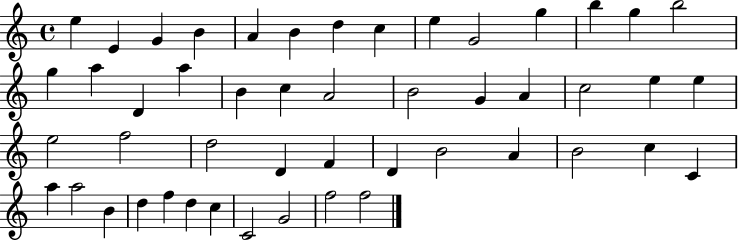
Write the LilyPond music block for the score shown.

{
  \clef treble
  \time 4/4
  \defaultTimeSignature
  \key c \major
  e''4 e'4 g'4 b'4 | a'4 b'4 d''4 c''4 | e''4 g'2 g''4 | b''4 g''4 b''2 | \break g''4 a''4 d'4 a''4 | b'4 c''4 a'2 | b'2 g'4 a'4 | c''2 e''4 e''4 | \break e''2 f''2 | d''2 d'4 f'4 | d'4 b'2 a'4 | b'2 c''4 c'4 | \break a''4 a''2 b'4 | d''4 f''4 d''4 c''4 | c'2 g'2 | f''2 f''2 | \break \bar "|."
}